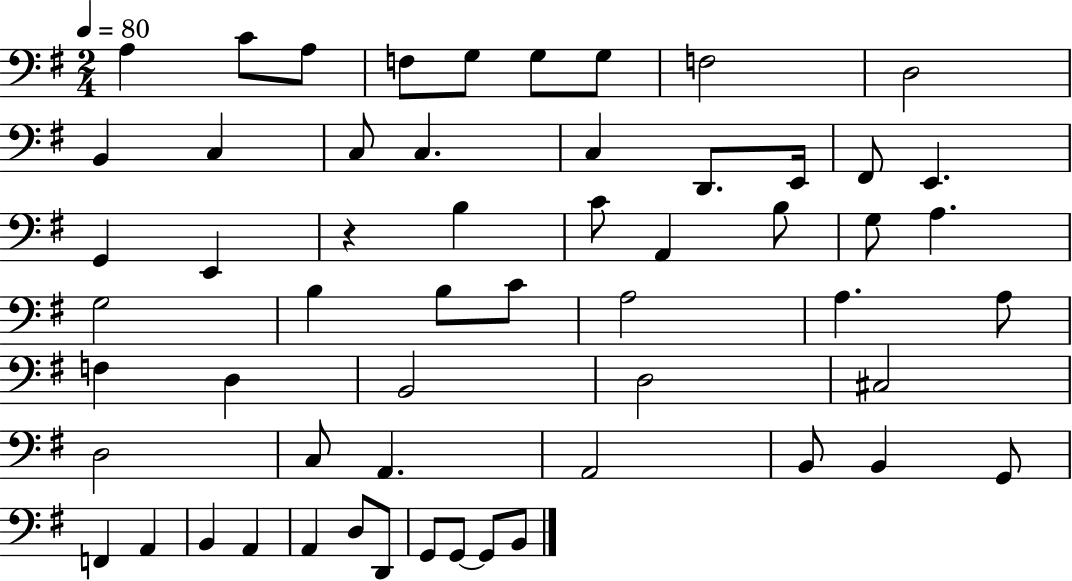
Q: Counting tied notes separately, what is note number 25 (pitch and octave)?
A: G3